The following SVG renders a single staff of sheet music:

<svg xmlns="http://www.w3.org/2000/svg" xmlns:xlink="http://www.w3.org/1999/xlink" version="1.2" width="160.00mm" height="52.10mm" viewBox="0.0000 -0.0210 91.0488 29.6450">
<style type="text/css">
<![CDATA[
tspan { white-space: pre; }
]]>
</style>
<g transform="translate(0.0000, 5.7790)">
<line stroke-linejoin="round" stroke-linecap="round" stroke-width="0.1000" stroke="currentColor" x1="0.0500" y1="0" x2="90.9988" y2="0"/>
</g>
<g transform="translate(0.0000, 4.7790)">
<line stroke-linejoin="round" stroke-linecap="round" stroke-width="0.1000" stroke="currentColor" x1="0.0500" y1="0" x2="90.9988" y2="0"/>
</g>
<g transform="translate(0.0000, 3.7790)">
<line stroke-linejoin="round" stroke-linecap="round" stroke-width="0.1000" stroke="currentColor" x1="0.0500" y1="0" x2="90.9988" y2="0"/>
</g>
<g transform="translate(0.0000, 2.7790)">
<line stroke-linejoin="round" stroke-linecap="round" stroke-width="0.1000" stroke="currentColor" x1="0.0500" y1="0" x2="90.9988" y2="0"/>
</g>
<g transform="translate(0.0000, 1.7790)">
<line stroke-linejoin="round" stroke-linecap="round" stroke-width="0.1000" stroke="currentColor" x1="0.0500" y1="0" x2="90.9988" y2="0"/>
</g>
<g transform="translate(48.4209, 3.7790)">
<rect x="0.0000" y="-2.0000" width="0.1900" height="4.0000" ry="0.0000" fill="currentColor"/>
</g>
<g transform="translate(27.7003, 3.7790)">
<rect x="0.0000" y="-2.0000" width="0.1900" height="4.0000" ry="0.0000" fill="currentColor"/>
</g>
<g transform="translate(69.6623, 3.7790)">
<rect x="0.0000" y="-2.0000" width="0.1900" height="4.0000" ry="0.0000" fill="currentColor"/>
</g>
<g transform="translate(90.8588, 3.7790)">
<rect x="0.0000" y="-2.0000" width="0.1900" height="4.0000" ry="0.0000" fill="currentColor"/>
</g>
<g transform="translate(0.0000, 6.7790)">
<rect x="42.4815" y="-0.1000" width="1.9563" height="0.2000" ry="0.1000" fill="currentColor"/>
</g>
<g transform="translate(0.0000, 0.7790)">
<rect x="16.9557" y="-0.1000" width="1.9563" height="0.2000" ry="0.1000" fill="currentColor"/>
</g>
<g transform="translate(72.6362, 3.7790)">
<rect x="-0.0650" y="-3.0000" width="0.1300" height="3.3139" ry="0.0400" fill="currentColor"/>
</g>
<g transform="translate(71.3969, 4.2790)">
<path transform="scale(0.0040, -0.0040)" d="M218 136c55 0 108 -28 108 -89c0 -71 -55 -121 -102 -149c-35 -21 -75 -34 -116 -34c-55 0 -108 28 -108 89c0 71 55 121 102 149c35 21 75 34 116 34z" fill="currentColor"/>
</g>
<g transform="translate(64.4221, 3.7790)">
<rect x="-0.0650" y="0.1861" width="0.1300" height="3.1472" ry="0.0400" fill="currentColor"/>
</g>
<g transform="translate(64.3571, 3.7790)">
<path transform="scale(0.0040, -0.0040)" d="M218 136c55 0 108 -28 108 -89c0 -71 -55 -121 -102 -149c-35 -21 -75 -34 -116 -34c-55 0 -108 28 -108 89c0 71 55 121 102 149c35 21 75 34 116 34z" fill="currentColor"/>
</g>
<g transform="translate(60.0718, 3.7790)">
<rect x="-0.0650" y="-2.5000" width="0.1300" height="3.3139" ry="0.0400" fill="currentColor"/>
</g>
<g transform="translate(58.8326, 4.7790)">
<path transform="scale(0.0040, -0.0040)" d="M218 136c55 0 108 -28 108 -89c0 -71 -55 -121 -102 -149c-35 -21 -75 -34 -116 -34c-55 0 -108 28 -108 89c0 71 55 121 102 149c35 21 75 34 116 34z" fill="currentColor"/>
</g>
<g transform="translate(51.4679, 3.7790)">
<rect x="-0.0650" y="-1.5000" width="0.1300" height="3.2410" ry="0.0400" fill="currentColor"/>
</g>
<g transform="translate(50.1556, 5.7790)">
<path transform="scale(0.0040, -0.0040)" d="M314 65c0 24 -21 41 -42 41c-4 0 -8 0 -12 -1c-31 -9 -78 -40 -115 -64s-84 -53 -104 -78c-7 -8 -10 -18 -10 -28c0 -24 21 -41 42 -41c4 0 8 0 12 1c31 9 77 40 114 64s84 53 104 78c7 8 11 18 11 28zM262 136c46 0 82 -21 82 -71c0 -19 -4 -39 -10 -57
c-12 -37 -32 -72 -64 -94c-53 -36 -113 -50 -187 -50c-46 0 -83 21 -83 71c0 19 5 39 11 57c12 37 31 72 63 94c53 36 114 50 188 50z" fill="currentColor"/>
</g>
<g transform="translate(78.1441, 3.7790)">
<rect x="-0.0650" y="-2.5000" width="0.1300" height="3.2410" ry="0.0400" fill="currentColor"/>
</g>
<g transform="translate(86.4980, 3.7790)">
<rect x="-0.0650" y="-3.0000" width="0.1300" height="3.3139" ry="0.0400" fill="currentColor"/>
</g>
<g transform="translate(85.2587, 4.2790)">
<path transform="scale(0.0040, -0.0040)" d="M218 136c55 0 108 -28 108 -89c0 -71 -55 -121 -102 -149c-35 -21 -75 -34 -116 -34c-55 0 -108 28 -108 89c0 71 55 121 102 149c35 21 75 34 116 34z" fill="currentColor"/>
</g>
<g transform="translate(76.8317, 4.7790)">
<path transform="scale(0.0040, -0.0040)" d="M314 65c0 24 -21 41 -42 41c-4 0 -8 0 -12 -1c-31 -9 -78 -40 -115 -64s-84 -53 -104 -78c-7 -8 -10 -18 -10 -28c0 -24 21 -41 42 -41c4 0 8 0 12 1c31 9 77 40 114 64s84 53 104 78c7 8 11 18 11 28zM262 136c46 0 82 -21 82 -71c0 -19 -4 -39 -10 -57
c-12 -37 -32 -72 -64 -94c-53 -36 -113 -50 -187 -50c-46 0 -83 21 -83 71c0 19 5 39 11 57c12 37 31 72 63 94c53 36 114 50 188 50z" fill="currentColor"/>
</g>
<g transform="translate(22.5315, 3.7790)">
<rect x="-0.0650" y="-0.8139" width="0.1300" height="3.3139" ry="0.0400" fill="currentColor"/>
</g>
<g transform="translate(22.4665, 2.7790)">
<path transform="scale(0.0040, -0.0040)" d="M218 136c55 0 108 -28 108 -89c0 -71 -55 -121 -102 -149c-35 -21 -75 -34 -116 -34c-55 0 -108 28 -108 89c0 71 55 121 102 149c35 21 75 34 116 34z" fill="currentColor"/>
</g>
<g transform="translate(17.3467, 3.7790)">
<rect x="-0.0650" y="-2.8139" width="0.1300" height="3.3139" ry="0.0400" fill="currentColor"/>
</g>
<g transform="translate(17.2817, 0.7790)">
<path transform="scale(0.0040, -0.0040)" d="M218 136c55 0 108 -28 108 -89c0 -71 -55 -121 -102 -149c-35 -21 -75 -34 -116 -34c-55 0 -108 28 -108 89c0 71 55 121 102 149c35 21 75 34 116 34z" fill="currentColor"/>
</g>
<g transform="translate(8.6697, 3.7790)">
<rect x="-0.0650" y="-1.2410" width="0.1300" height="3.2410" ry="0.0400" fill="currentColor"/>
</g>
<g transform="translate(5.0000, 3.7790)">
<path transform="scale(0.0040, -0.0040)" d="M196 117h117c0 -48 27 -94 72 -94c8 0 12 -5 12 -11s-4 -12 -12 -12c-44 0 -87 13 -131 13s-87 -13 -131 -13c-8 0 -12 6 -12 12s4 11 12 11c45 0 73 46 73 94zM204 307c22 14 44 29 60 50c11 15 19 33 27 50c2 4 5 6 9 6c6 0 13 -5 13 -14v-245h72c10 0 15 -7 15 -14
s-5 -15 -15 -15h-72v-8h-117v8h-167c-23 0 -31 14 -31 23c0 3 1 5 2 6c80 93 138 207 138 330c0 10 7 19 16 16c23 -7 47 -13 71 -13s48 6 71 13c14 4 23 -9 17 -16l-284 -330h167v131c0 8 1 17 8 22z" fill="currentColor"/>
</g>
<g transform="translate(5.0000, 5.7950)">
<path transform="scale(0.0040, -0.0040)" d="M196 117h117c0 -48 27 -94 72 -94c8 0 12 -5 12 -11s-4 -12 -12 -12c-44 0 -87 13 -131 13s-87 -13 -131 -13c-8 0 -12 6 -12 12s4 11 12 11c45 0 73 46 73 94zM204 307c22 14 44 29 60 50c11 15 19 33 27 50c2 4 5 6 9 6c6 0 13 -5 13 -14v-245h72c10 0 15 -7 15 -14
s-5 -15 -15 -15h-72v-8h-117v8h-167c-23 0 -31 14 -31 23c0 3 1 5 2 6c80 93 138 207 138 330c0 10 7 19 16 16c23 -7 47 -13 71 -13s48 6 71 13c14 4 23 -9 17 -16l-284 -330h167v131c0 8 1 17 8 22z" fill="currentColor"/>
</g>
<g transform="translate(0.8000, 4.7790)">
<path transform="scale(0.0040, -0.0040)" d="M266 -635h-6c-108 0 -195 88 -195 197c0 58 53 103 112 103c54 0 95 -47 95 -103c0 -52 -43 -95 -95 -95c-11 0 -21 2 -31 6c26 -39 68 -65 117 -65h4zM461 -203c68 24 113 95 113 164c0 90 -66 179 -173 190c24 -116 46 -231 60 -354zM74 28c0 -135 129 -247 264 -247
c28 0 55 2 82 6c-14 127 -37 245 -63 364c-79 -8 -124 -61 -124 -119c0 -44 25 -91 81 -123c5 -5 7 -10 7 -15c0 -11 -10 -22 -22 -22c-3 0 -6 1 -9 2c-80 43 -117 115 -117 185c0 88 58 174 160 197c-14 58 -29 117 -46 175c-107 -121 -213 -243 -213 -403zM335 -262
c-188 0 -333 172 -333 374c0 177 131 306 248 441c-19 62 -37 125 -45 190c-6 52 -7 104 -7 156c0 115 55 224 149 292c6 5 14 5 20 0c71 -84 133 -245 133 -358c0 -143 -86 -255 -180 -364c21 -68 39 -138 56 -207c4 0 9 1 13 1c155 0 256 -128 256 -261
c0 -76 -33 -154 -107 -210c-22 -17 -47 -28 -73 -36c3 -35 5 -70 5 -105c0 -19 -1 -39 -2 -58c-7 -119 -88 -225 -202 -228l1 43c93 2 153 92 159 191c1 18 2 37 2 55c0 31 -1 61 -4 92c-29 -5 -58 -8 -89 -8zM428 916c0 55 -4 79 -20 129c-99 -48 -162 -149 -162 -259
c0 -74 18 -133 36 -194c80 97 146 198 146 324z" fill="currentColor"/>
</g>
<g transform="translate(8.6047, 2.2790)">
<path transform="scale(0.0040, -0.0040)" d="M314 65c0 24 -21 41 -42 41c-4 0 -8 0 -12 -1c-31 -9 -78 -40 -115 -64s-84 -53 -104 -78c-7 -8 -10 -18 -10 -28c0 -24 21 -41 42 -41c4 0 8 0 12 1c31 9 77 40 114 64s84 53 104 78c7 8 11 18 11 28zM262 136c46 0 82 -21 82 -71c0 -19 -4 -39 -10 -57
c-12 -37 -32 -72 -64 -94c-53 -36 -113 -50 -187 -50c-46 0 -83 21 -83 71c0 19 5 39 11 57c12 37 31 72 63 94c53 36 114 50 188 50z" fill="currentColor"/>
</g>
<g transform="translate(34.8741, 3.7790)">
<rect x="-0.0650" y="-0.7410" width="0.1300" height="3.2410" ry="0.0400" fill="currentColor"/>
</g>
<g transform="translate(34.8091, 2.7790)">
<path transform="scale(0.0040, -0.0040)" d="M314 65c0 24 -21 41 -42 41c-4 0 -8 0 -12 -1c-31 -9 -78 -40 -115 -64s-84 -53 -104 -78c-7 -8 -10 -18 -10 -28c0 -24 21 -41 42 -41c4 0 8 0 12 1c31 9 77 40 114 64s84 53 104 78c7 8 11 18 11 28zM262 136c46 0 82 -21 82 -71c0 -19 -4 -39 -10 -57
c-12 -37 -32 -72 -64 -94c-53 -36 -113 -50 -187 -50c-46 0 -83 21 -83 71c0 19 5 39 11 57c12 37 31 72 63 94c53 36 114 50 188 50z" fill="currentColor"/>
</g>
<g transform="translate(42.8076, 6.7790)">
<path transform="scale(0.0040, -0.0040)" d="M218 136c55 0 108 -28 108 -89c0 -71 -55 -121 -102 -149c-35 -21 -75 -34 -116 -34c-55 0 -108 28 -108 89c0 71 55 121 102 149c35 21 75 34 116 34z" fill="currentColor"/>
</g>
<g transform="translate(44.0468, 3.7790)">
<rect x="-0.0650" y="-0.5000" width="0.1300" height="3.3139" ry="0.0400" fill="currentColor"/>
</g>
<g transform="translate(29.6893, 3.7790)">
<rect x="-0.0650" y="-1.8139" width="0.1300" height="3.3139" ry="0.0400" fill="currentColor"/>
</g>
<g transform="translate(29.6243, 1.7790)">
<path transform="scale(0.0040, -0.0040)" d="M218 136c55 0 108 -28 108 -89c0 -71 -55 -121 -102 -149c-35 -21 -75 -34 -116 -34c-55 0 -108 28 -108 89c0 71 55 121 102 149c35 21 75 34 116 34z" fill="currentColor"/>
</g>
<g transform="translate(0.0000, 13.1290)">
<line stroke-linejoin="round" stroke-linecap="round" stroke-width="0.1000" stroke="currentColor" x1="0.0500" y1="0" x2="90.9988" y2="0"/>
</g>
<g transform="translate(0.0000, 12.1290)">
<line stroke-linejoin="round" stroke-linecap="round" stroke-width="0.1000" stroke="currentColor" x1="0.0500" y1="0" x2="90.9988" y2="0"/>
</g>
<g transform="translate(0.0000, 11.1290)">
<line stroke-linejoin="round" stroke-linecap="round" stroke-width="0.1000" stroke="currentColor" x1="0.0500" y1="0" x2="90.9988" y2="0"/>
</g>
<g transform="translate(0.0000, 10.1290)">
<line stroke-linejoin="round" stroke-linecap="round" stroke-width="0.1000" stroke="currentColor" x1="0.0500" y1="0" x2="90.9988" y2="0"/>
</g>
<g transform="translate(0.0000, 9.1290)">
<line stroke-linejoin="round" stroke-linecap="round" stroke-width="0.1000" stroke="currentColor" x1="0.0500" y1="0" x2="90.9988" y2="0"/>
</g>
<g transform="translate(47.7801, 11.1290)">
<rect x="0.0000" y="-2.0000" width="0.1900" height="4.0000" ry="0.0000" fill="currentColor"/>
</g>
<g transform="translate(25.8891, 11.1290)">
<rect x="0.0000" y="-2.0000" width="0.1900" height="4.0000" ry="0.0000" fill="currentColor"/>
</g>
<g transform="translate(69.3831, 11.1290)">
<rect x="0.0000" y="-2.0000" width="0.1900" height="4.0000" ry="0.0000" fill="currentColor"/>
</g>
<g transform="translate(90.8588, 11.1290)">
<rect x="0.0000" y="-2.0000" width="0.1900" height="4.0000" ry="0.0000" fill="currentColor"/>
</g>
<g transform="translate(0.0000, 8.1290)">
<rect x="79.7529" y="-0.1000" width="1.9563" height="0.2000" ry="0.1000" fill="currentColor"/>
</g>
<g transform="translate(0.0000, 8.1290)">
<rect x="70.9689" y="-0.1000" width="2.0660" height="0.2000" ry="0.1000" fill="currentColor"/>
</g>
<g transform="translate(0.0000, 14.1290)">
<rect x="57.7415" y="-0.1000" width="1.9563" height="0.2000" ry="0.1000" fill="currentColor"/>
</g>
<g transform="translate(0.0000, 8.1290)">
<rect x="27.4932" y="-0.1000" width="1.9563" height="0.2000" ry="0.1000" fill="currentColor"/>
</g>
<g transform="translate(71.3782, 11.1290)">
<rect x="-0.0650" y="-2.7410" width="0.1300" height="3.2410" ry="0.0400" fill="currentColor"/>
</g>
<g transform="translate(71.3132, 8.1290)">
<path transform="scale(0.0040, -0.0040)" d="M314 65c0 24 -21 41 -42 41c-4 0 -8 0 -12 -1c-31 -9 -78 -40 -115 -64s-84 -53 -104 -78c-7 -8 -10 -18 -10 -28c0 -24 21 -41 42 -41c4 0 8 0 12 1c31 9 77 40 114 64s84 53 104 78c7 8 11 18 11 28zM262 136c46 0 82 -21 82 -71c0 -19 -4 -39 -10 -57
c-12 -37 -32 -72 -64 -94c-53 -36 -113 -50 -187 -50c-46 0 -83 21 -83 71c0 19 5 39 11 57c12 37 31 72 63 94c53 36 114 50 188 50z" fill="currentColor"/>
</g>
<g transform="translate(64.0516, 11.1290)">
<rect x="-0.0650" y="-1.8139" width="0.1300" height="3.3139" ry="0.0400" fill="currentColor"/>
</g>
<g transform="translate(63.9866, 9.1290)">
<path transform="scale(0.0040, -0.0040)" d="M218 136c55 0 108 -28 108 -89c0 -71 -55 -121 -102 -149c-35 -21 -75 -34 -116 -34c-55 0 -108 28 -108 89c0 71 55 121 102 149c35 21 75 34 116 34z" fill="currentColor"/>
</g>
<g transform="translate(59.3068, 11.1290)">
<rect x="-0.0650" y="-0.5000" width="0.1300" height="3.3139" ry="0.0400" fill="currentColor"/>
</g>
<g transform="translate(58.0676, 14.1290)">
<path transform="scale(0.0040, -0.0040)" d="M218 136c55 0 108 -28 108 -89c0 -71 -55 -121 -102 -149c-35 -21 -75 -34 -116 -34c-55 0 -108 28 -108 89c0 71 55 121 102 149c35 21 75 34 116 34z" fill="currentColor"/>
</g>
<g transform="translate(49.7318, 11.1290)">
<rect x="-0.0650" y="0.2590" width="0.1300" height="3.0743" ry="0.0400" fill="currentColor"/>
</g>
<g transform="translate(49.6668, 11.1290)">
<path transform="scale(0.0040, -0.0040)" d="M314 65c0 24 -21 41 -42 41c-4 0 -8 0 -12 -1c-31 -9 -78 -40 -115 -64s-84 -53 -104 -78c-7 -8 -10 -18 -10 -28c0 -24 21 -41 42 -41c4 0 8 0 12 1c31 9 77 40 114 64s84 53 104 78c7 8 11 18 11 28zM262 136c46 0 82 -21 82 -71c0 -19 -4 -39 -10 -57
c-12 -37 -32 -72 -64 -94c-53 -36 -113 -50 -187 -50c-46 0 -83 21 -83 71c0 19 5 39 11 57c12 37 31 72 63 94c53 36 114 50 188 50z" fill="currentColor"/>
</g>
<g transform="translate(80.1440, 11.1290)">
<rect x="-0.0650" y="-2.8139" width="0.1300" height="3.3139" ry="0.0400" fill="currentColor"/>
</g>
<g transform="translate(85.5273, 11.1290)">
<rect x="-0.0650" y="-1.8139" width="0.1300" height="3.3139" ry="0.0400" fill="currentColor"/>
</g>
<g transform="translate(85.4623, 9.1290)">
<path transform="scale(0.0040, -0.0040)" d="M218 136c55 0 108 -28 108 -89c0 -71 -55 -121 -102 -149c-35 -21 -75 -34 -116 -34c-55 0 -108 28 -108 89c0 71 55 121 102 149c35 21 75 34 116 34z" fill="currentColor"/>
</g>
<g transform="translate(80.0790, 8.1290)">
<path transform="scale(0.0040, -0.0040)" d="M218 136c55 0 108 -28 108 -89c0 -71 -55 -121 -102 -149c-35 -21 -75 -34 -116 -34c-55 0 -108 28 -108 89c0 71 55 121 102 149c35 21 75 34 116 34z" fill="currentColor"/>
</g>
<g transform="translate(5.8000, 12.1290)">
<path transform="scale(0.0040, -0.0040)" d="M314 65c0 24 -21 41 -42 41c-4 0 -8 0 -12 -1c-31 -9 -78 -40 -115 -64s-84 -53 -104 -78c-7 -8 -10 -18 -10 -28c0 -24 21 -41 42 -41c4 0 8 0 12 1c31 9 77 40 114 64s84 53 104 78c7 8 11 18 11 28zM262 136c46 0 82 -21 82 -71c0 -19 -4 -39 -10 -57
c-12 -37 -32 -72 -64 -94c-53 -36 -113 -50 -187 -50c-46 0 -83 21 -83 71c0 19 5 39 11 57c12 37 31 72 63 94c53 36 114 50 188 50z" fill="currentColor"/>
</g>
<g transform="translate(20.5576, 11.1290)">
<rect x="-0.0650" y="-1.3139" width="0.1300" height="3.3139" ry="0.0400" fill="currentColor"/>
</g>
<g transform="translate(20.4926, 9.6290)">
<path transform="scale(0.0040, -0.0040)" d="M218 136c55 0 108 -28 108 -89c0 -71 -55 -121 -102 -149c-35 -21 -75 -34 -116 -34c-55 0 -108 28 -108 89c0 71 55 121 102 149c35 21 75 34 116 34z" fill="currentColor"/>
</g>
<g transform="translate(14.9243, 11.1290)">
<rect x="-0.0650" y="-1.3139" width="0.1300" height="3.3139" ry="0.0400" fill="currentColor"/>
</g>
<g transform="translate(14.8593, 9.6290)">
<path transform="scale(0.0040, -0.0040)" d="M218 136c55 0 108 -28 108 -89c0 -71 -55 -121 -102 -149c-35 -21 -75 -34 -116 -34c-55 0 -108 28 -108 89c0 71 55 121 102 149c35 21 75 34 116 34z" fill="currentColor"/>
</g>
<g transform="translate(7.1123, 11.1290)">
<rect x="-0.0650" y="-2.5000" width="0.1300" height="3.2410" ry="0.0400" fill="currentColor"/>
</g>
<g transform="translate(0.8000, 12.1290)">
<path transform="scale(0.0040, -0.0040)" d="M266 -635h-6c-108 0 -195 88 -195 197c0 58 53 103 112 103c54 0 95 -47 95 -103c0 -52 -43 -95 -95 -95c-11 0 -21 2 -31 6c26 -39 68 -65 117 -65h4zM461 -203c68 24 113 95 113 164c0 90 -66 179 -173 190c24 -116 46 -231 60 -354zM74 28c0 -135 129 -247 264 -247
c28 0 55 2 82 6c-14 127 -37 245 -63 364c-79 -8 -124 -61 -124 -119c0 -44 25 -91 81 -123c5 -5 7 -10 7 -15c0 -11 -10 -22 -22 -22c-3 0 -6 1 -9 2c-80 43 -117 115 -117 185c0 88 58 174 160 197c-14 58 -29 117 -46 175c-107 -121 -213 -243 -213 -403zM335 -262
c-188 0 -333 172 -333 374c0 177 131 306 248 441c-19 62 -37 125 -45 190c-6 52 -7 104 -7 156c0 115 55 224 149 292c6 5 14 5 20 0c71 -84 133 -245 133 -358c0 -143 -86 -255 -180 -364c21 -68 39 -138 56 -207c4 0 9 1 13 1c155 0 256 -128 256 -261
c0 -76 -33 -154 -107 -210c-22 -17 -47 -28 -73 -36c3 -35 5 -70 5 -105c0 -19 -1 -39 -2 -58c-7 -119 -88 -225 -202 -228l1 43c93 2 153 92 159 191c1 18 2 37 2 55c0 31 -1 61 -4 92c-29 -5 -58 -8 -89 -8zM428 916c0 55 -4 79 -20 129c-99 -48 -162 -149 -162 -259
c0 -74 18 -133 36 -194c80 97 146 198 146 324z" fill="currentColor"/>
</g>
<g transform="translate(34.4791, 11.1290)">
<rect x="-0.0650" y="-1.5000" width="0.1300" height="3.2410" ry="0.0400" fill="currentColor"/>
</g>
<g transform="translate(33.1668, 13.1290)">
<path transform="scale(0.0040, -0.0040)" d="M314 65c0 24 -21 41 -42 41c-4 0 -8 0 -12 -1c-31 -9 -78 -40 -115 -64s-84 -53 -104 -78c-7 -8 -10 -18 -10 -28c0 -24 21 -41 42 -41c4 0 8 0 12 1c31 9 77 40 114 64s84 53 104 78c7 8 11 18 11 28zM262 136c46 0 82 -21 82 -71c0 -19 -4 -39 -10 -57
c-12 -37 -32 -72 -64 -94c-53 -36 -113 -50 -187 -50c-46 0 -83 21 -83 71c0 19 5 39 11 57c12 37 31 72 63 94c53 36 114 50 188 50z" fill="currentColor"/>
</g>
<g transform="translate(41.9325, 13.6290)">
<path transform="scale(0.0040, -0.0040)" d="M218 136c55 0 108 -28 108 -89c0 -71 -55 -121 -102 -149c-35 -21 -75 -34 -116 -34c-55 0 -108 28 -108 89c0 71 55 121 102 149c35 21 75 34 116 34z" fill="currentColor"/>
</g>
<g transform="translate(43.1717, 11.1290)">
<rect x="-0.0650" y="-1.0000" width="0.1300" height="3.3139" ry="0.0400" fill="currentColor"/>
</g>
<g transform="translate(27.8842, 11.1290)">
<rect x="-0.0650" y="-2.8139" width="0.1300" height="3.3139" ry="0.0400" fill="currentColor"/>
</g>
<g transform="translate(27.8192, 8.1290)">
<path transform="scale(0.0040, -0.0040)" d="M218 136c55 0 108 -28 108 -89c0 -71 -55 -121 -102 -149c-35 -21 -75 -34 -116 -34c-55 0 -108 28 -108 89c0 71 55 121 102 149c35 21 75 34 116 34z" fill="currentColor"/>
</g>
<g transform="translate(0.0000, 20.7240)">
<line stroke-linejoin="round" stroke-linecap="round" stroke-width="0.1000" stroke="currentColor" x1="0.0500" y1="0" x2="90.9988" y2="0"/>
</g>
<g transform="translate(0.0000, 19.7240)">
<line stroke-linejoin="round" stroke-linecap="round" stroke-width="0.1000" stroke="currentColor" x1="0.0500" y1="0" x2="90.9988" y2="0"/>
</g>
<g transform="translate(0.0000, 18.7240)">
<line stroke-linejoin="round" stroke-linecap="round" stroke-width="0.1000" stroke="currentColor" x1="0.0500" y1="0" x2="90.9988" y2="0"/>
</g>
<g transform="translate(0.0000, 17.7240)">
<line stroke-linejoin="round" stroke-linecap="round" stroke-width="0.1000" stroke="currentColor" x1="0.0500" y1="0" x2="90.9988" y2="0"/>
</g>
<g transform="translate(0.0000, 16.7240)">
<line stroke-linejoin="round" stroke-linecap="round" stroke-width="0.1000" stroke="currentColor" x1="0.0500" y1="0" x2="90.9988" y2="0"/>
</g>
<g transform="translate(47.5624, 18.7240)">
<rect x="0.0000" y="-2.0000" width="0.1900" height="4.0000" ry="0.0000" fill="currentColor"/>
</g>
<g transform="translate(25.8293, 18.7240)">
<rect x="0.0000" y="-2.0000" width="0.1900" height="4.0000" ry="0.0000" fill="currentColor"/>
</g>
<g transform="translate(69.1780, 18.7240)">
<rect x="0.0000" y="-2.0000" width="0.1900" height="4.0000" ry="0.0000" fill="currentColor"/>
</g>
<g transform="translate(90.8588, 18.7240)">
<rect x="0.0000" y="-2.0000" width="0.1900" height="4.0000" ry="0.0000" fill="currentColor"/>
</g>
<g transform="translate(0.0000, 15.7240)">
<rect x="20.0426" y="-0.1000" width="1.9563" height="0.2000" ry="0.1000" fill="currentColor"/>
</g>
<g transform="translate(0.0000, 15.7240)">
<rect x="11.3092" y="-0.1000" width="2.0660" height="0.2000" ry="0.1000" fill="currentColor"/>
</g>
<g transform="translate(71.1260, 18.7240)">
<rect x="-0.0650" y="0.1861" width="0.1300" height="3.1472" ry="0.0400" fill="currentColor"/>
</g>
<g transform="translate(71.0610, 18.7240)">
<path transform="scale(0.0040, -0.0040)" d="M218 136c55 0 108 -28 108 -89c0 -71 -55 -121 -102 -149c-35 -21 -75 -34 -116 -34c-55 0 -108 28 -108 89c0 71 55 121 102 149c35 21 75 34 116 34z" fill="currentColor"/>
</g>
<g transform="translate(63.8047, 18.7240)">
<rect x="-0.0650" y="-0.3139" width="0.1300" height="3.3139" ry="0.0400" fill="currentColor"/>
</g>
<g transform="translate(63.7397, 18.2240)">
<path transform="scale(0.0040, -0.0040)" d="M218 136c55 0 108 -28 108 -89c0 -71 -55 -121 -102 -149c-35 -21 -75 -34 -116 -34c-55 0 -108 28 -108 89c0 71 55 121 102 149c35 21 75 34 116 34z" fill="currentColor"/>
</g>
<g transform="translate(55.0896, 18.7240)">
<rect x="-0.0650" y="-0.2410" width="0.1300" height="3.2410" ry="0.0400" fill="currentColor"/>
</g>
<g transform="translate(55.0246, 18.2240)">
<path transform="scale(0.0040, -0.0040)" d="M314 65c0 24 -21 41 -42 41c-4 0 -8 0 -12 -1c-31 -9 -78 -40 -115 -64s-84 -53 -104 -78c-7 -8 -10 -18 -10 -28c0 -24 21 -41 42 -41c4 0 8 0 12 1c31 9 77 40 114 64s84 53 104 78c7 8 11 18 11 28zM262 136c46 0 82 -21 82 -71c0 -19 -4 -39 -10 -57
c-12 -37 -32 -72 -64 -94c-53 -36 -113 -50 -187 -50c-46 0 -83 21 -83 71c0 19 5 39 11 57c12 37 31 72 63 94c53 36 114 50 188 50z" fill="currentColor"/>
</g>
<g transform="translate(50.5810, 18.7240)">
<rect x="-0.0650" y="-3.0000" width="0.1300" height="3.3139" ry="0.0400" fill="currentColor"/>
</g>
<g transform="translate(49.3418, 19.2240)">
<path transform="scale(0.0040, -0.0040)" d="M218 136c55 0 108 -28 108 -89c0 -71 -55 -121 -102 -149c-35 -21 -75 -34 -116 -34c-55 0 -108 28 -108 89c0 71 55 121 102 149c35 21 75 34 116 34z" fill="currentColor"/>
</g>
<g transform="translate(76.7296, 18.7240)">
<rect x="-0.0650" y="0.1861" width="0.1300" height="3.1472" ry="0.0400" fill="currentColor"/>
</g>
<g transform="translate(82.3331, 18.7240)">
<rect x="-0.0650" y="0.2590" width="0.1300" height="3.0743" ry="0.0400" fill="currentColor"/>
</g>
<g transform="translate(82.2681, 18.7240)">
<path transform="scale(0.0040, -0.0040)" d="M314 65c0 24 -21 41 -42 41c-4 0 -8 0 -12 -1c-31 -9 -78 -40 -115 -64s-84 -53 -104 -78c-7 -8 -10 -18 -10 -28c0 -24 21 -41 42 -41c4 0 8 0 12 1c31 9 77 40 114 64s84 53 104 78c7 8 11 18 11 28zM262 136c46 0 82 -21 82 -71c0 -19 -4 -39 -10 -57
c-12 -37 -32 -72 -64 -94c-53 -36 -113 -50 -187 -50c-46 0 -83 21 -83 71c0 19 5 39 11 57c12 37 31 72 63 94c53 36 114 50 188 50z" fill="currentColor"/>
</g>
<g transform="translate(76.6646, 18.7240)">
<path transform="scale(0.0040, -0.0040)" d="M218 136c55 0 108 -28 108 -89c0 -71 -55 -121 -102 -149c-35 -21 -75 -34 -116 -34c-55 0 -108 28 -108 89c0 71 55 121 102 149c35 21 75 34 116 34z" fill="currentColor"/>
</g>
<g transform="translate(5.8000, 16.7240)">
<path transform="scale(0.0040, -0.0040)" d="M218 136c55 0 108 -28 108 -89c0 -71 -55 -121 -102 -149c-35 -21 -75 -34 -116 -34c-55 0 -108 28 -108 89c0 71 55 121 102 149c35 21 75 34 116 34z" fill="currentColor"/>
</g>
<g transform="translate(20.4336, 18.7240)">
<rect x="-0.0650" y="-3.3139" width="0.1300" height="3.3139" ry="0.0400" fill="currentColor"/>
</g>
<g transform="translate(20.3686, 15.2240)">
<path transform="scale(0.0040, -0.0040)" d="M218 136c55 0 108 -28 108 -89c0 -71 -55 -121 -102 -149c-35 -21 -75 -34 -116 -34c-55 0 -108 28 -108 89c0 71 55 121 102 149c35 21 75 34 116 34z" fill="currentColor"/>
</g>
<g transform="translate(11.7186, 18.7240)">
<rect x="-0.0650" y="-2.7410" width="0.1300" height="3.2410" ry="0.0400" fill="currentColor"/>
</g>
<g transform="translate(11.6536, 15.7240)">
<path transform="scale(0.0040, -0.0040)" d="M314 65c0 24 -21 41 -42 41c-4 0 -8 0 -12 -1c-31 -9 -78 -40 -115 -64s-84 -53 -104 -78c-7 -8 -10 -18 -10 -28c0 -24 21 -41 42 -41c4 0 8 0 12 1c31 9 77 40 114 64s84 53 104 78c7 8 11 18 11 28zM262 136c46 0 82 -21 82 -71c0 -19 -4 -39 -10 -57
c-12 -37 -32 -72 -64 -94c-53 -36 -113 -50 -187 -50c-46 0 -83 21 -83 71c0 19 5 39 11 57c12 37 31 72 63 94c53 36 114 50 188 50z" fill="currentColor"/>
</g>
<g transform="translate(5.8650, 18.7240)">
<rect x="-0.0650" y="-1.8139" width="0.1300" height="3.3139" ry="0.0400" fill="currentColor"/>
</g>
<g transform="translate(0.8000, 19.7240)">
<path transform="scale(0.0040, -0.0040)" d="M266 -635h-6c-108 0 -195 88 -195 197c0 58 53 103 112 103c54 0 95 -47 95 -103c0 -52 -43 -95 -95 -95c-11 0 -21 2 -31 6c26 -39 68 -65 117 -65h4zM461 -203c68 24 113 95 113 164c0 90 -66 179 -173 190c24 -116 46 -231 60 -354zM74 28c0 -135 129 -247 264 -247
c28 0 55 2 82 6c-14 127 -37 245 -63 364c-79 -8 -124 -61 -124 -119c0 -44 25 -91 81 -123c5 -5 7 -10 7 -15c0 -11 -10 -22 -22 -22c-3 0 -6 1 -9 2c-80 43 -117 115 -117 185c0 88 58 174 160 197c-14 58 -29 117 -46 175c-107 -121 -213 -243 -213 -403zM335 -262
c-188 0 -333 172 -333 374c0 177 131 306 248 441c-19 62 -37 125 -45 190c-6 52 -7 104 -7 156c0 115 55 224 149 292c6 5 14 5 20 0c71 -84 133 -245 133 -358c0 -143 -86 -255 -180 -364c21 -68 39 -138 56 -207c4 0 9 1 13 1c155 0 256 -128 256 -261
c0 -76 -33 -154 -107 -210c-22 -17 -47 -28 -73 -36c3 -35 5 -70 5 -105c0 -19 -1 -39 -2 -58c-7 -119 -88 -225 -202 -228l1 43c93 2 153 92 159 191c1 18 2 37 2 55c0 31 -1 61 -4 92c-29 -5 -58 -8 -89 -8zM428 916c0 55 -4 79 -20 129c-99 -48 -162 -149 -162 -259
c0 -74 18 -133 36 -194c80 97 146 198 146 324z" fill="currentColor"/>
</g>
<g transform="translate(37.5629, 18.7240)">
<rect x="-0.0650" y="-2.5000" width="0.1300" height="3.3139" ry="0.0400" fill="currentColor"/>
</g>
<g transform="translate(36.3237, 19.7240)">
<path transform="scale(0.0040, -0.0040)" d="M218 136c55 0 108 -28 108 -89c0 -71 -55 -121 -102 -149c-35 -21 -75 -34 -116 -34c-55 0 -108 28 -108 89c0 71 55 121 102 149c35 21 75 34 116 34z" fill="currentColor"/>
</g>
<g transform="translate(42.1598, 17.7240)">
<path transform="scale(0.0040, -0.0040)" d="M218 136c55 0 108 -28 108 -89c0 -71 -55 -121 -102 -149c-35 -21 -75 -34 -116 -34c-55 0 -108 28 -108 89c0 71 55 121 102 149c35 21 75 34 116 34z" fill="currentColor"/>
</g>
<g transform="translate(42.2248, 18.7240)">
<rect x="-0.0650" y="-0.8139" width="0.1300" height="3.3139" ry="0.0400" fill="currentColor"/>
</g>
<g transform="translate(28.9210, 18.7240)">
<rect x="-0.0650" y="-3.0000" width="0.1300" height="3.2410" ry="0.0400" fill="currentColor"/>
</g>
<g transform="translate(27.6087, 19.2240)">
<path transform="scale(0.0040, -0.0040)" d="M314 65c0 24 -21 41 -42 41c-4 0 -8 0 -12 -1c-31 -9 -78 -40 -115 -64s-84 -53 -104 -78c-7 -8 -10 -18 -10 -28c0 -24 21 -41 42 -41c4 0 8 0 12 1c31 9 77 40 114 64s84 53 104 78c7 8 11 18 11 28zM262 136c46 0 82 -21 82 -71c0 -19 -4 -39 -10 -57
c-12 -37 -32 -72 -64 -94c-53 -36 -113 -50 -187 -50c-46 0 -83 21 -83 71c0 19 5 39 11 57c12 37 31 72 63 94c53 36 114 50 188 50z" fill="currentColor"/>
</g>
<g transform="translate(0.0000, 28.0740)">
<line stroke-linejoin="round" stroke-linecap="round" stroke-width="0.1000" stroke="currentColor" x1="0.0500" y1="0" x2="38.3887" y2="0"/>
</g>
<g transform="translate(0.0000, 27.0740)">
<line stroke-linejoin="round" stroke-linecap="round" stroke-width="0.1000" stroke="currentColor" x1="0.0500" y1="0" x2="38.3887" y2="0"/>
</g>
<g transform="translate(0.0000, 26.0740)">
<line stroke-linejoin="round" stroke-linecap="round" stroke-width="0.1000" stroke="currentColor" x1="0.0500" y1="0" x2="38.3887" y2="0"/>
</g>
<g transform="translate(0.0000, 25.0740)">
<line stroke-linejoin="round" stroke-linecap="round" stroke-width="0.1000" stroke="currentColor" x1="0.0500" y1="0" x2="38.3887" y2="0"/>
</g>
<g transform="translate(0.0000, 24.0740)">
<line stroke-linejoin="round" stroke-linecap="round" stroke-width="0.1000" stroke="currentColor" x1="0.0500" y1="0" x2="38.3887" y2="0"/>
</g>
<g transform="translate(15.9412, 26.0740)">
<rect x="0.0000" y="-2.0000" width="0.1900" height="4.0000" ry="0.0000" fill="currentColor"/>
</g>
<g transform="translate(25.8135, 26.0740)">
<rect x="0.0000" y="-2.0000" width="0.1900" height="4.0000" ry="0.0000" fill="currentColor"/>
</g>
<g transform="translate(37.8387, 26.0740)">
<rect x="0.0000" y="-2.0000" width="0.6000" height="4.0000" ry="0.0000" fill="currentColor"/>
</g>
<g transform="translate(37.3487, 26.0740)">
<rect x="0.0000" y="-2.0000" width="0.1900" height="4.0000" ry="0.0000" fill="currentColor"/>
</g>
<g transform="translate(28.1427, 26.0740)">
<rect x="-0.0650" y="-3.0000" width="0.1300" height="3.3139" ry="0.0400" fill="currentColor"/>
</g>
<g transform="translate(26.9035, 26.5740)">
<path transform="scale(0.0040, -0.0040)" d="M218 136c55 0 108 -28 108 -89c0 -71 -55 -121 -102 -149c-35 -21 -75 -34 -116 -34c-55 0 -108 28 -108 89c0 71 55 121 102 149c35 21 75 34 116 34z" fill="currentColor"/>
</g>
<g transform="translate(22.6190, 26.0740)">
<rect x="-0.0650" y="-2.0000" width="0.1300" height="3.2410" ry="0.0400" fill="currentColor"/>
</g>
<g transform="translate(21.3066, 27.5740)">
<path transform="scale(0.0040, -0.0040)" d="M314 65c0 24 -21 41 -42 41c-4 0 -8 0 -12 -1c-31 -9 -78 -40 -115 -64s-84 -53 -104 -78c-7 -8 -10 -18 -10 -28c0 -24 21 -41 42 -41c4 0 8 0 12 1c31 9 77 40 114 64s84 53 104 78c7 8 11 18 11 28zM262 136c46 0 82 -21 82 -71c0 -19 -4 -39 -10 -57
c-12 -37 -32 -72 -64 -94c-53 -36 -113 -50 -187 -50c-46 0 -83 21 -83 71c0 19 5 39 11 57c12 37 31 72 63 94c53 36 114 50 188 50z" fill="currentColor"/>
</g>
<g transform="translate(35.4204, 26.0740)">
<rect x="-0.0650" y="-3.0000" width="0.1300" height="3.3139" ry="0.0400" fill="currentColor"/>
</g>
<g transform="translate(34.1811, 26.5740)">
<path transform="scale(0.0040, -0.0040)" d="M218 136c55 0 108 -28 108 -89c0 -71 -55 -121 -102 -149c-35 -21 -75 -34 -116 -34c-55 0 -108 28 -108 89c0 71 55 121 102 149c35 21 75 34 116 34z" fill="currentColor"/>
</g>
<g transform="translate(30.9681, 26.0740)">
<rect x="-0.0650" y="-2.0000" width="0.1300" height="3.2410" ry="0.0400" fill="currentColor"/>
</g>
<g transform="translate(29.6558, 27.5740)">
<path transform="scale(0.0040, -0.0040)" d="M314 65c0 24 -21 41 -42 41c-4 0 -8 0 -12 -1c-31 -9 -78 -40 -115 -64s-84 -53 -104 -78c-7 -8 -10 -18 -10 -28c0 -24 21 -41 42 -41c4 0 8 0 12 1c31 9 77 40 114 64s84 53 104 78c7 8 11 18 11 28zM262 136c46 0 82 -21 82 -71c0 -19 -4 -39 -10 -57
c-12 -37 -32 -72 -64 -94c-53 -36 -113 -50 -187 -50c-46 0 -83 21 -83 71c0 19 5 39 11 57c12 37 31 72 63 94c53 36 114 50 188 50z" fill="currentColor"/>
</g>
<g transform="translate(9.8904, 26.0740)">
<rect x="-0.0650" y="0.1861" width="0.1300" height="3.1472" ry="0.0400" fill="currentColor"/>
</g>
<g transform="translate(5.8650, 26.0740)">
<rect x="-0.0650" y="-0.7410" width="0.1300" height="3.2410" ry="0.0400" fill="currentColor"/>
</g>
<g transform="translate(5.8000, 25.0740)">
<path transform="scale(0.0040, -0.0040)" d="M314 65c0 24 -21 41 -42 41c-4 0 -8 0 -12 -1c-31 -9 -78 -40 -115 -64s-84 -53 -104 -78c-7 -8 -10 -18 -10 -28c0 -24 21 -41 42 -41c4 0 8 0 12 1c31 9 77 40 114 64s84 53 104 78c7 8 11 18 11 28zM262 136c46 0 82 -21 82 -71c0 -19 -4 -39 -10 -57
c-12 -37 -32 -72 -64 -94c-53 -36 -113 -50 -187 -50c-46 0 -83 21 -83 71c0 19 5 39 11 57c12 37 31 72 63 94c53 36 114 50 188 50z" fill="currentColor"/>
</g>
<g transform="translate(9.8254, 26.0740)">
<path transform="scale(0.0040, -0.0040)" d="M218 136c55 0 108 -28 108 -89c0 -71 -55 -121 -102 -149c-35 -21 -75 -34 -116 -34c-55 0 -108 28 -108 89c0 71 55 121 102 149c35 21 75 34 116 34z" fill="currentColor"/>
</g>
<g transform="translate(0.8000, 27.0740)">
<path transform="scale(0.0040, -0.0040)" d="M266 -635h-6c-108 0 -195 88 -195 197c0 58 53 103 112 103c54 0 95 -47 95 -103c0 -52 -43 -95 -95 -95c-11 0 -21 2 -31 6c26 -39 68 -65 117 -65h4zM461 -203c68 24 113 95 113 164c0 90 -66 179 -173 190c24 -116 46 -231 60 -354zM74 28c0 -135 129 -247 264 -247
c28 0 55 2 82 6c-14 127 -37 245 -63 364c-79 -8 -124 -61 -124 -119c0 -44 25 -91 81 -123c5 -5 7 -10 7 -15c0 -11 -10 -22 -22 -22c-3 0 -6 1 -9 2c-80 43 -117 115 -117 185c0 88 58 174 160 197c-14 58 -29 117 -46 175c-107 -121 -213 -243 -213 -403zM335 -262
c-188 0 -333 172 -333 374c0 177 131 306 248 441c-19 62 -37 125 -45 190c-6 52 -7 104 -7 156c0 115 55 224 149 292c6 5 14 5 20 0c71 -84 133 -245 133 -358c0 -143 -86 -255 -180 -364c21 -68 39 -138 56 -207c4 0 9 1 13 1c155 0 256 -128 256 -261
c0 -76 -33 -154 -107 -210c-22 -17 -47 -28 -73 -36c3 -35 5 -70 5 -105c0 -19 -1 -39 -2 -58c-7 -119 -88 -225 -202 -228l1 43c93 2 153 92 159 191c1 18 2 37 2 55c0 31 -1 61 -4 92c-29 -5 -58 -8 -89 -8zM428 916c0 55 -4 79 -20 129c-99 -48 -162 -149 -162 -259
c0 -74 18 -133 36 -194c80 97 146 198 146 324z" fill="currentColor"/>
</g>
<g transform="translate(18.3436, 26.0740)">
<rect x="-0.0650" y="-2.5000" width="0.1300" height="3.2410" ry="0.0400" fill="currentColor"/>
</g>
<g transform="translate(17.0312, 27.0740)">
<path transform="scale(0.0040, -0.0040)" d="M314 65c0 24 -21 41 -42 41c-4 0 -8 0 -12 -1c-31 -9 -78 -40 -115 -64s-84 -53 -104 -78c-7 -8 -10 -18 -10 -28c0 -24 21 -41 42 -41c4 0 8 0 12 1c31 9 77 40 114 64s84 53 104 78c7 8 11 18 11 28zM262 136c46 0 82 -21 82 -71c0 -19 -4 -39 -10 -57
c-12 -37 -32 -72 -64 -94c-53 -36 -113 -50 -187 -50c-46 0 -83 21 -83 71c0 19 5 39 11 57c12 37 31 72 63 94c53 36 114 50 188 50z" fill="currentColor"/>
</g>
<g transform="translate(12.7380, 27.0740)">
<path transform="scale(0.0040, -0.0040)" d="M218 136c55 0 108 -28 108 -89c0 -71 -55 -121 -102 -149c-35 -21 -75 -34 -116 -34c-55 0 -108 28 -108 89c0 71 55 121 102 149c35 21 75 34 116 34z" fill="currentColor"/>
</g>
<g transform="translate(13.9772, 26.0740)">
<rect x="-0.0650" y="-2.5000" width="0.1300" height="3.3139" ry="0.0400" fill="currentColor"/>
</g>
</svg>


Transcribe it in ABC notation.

X:1
T:
M:4/4
L:1/8
K:C
e4 a2 d2 | f2 d4 C2 | E4 G2 B2 | A2 G4 A2 |
G4 e2 e2 | a2 E4 D2 | B4 C2 f2 | a4 a2 f2 |
f2 a4 b2 | A4 G2 d2 | A2 c4 c2 | B2 B2 B4 |
d4 B2 G2 | G4 F4 | A2 F4 A2 |]